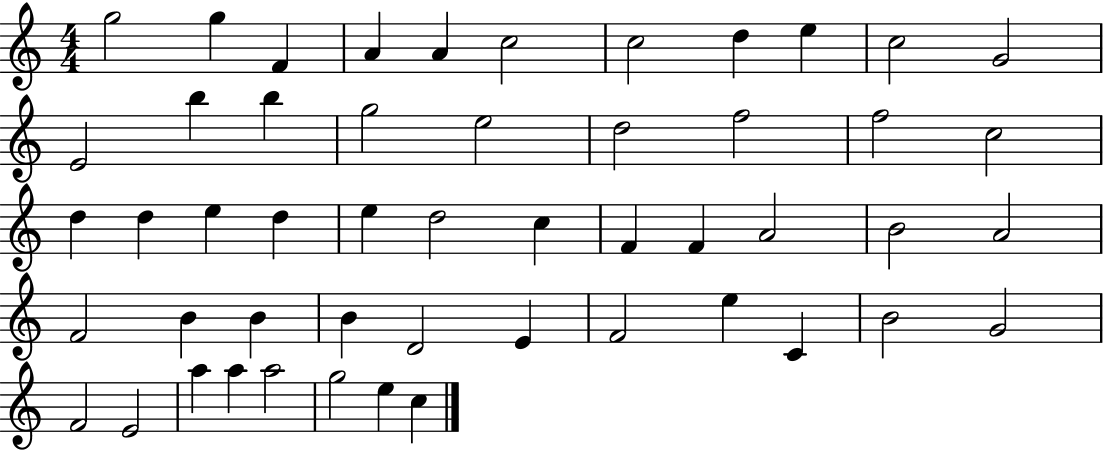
G5/h G5/q F4/q A4/q A4/q C5/h C5/h D5/q E5/q C5/h G4/h E4/h B5/q B5/q G5/h E5/h D5/h F5/h F5/h C5/h D5/q D5/q E5/q D5/q E5/q D5/h C5/q F4/q F4/q A4/h B4/h A4/h F4/h B4/q B4/q B4/q D4/h E4/q F4/h E5/q C4/q B4/h G4/h F4/h E4/h A5/q A5/q A5/h G5/h E5/q C5/q